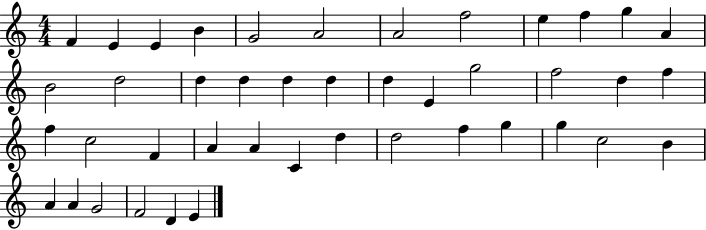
{
  \clef treble
  \numericTimeSignature
  \time 4/4
  \key c \major
  f'4 e'4 e'4 b'4 | g'2 a'2 | a'2 f''2 | e''4 f''4 g''4 a'4 | \break b'2 d''2 | d''4 d''4 d''4 d''4 | d''4 e'4 g''2 | f''2 d''4 f''4 | \break f''4 c''2 f'4 | a'4 a'4 c'4 d''4 | d''2 f''4 g''4 | g''4 c''2 b'4 | \break a'4 a'4 g'2 | f'2 d'4 e'4 | \bar "|."
}